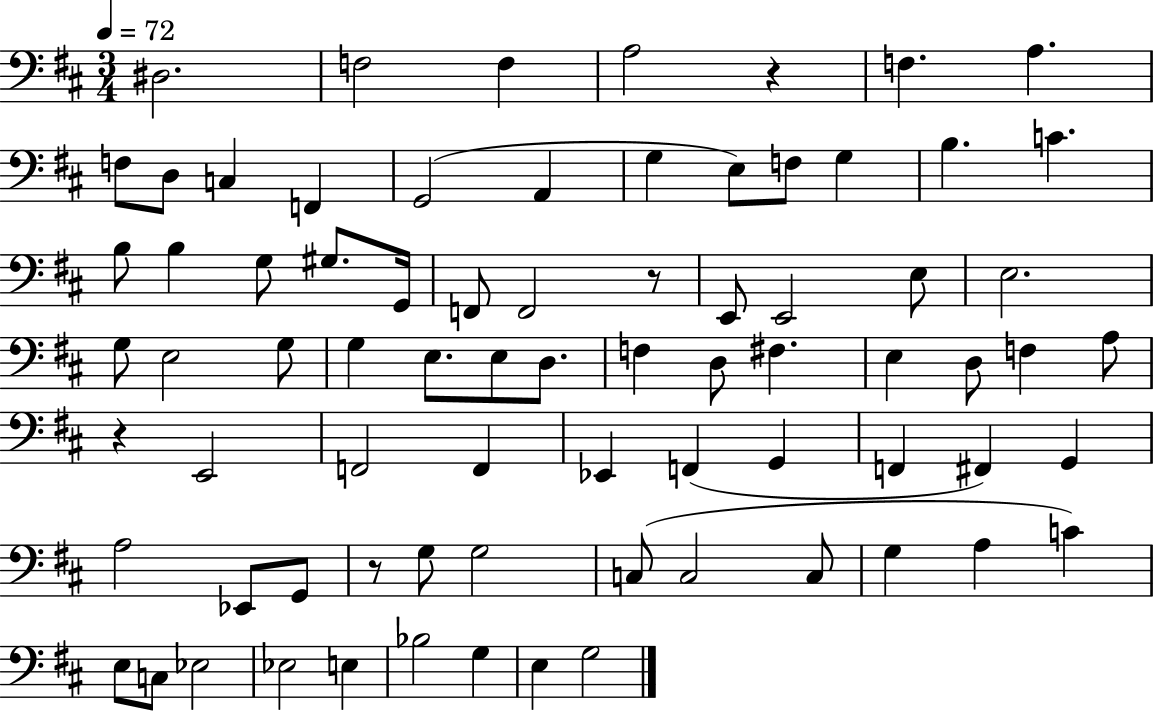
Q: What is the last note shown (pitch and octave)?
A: G3